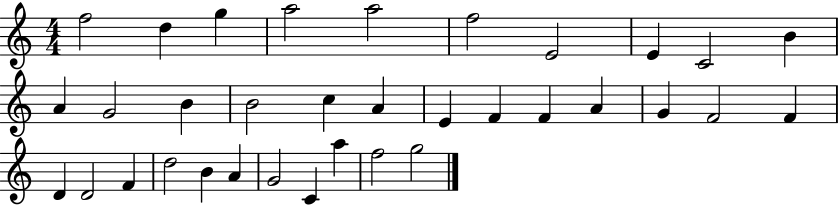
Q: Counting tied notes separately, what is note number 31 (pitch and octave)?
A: C4